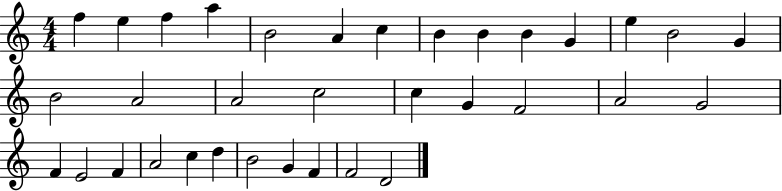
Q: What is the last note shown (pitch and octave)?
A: D4